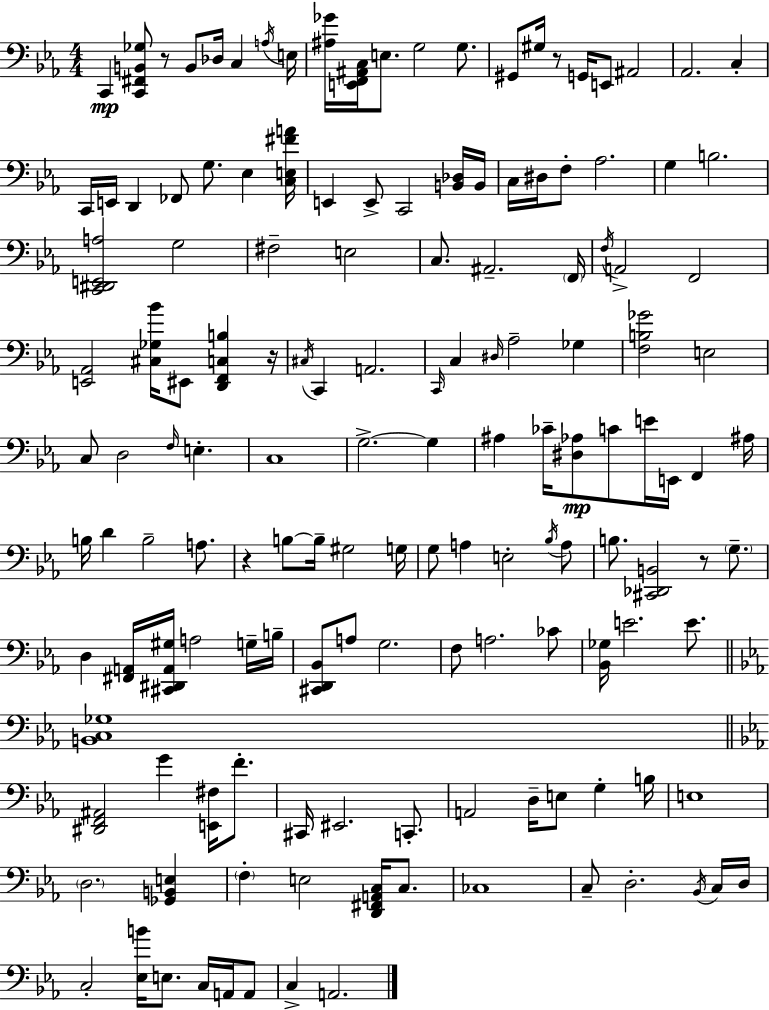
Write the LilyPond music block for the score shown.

{
  \clef bass
  \numericTimeSignature
  \time 4/4
  \key c \minor
  c,4\mp <c, fis, b, ges>8 r8 b,8 des16 c4 \acciaccatura { a16 } e16 | <ais ges'>16 <e, f, ais, c>16 e8. g2 g8. | gis,8 gis16 r8 g,16 e,8 ais,2 | aes,2. c4-. | \break c,16 e,16 d,4 fes,8 g8. ees4 <c e fis' a'>16 | e,4 e,8-> c,2 <b, des>16 b,16 | c16 dis16 f8-. aes2. | g4 b2. | \break <c, dis, e, a>2 g2 | fis2-- e2 | c8. ais,2.-- \parenthesize f,16 | \acciaccatura { f16 } a,2-> f,2 | \break <e, aes,>2 <cis ges bes'>16 eis,8 <d, f, c b>4 r16 | \acciaccatura { cis16 } c,4 a,2. | \grace { c,16 } c4 \grace { dis16 } aes2-- ges4 | <f b ges'>2 e2 | \break c8 d2 \grace { f16 } e4.-. | c1 | g2.->~ g4 | ais4 ces'16-- <dis aes>8\mp c'8 e'16 e,16 f,4 ais16 | \break b16 d'4 b2-- a8. | r4 b8~ b16-- gis2 g16 | g8 a4 e2-. \acciaccatura { bes16 } a8 | b8. <cis, des, b,>2 r8 \parenthesize g8.-- | \break d4 <fis, a,>16 <cis, dis, a, gis>16 a2 g16-- b16-- | <cis, d, bes,>8 a8 g2. | f8 a2. ces'8 | <bes, ges>16 e'2. e'8. | \break \bar "||" \break \key c \minor <b, c ges>1 | \bar "||" \break \key ees \major <dis, f, ais,>2 g'4 <e, fis>16 f'8.-. | cis,16 eis,2. c,8.-. | a,2 d16-- e8 g4-. b16 | e1 | \break \parenthesize d2. <ges, b, e>4 | \parenthesize f4-. e2 <d, fis, a, c>16 c8. | ces1 | c8-- d2.-. \acciaccatura { bes,16 } c16 d16 | \break c2-. <ees b'>16 e8. c16 a,16 a,8 | c4-> a,2. | \bar "|."
}